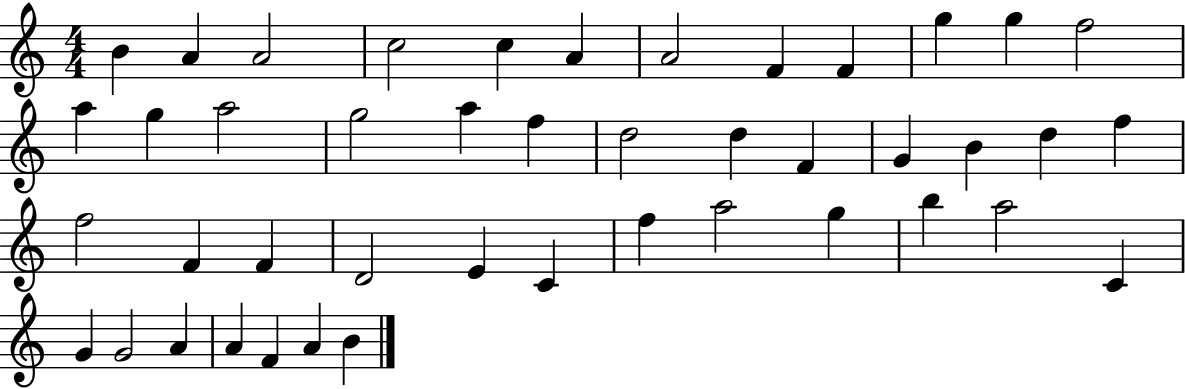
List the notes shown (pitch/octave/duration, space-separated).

B4/q A4/q A4/h C5/h C5/q A4/q A4/h F4/q F4/q G5/q G5/q F5/h A5/q G5/q A5/h G5/h A5/q F5/q D5/h D5/q F4/q G4/q B4/q D5/q F5/q F5/h F4/q F4/q D4/h E4/q C4/q F5/q A5/h G5/q B5/q A5/h C4/q G4/q G4/h A4/q A4/q F4/q A4/q B4/q